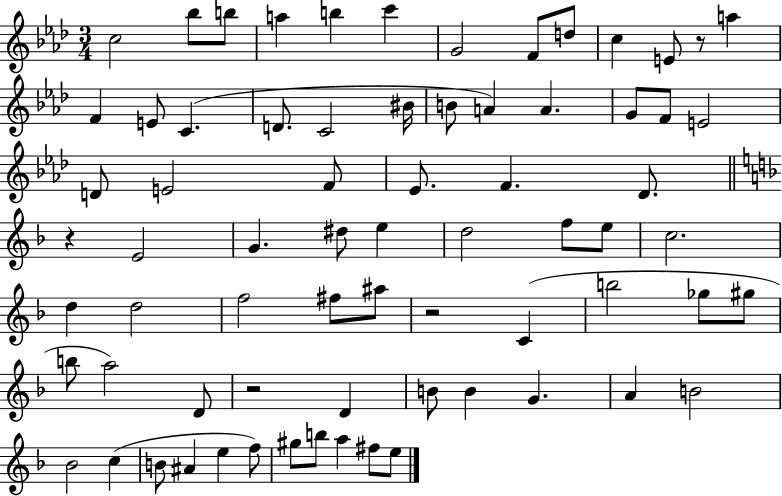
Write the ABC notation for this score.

X:1
T:
M:3/4
L:1/8
K:Ab
c4 b =b | =a2 =b2 c'2 | G4 F =d | c2 =E z =a2 |
F2 =E (C3 | =D3/2 C4 ^B/2 | =B =A2) =A3 | G F =E4 |
=D =E4 F | E3/2 F3 D3/2 ||
K:F
z2 E4 | G3 ^d e2 | d4 f e | c6 |
d2 d4 | f4 ^f ^a | z4 (C2 | =b4 _g ^g |
=b a4) D | z4 D2 | =B =B2 G3 | A2 =B4 |
B4 (c2 | =B ^A2 e2 f) | ^g =b a2 ^f e |]